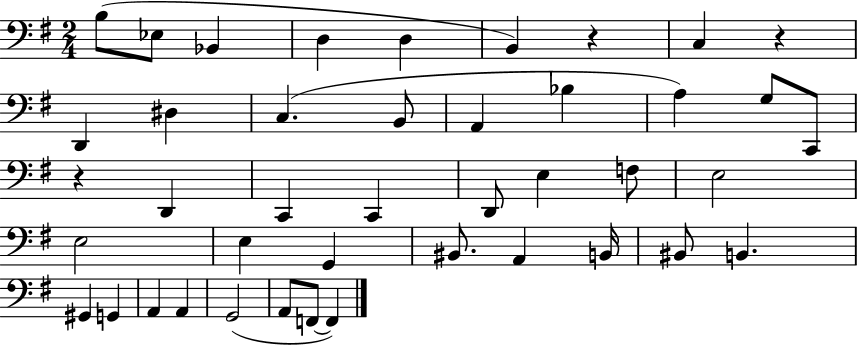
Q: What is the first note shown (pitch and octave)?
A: B3